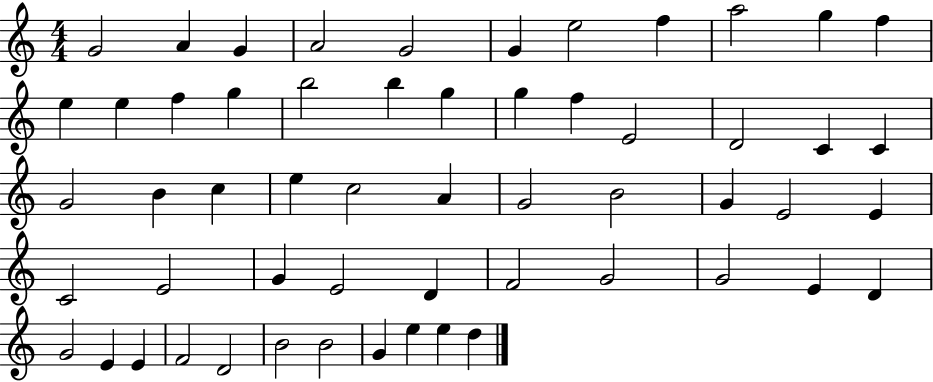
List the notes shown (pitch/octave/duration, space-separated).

G4/h A4/q G4/q A4/h G4/h G4/q E5/h F5/q A5/h G5/q F5/q E5/q E5/q F5/q G5/q B5/h B5/q G5/q G5/q F5/q E4/h D4/h C4/q C4/q G4/h B4/q C5/q E5/q C5/h A4/q G4/h B4/h G4/q E4/h E4/q C4/h E4/h G4/q E4/h D4/q F4/h G4/h G4/h E4/q D4/q G4/h E4/q E4/q F4/h D4/h B4/h B4/h G4/q E5/q E5/q D5/q